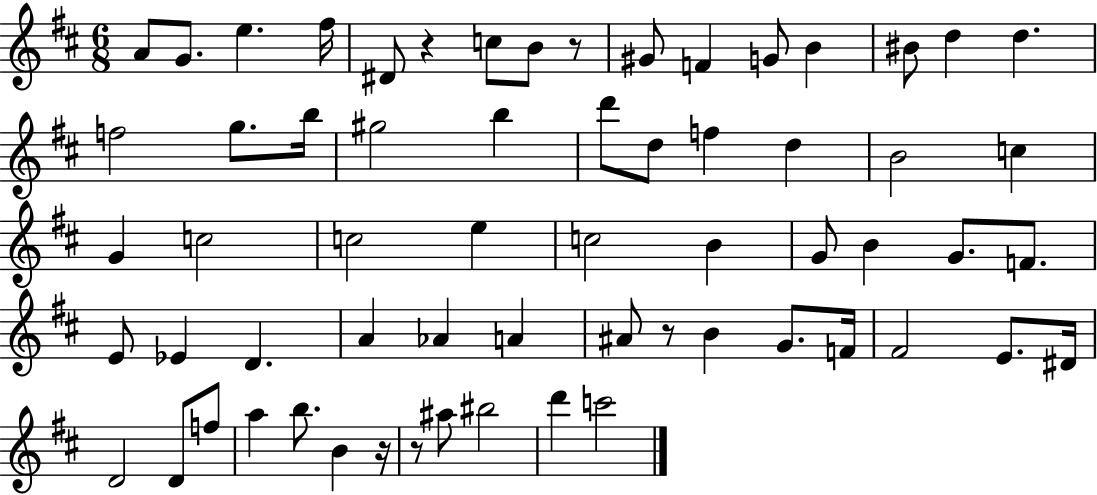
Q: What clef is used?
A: treble